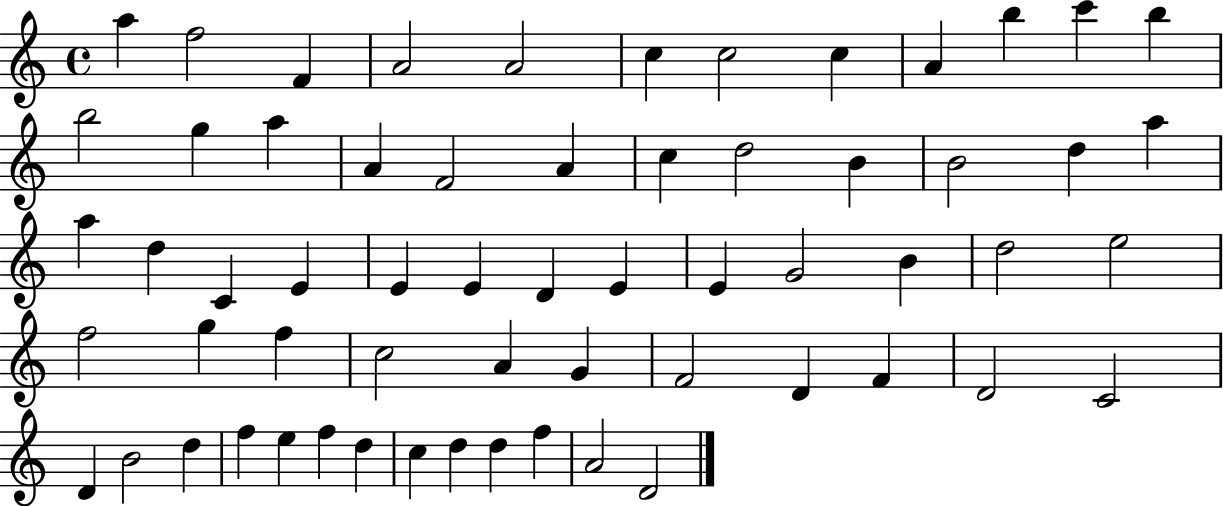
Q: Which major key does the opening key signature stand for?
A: C major